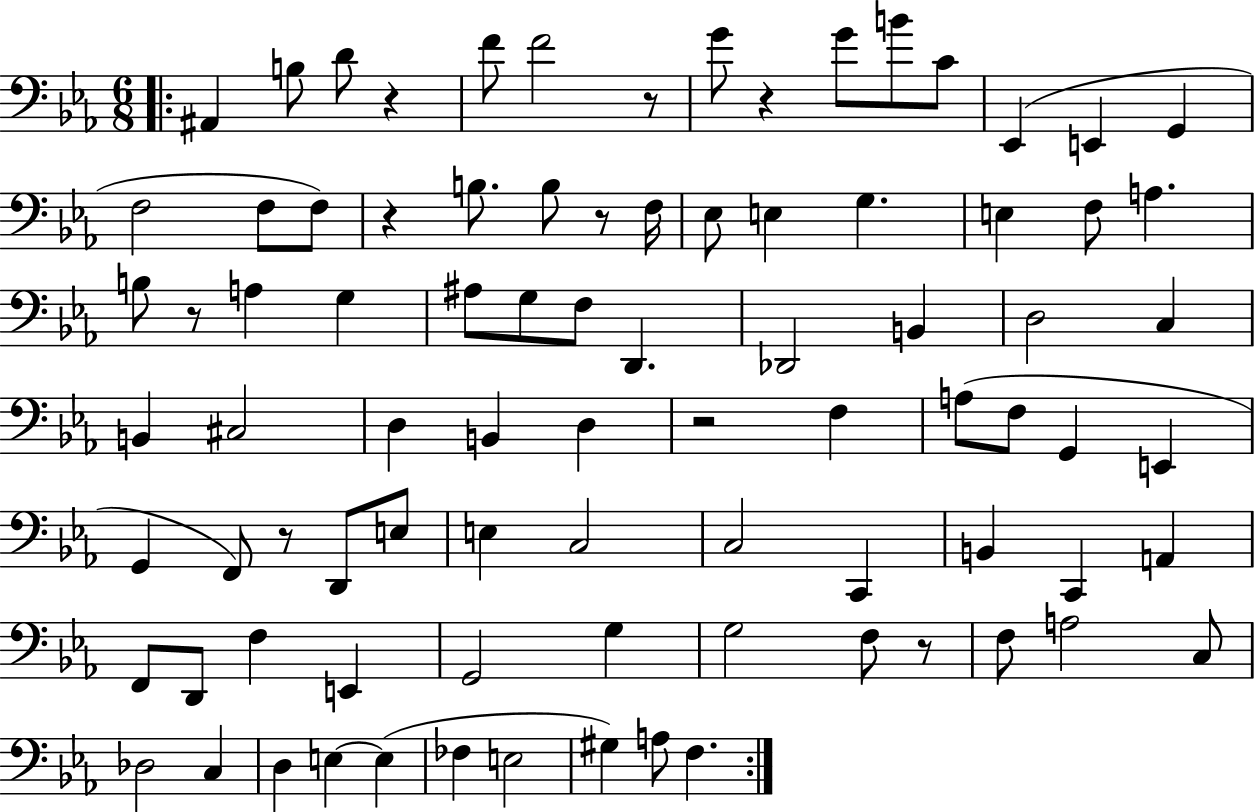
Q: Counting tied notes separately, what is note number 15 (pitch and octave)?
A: F3